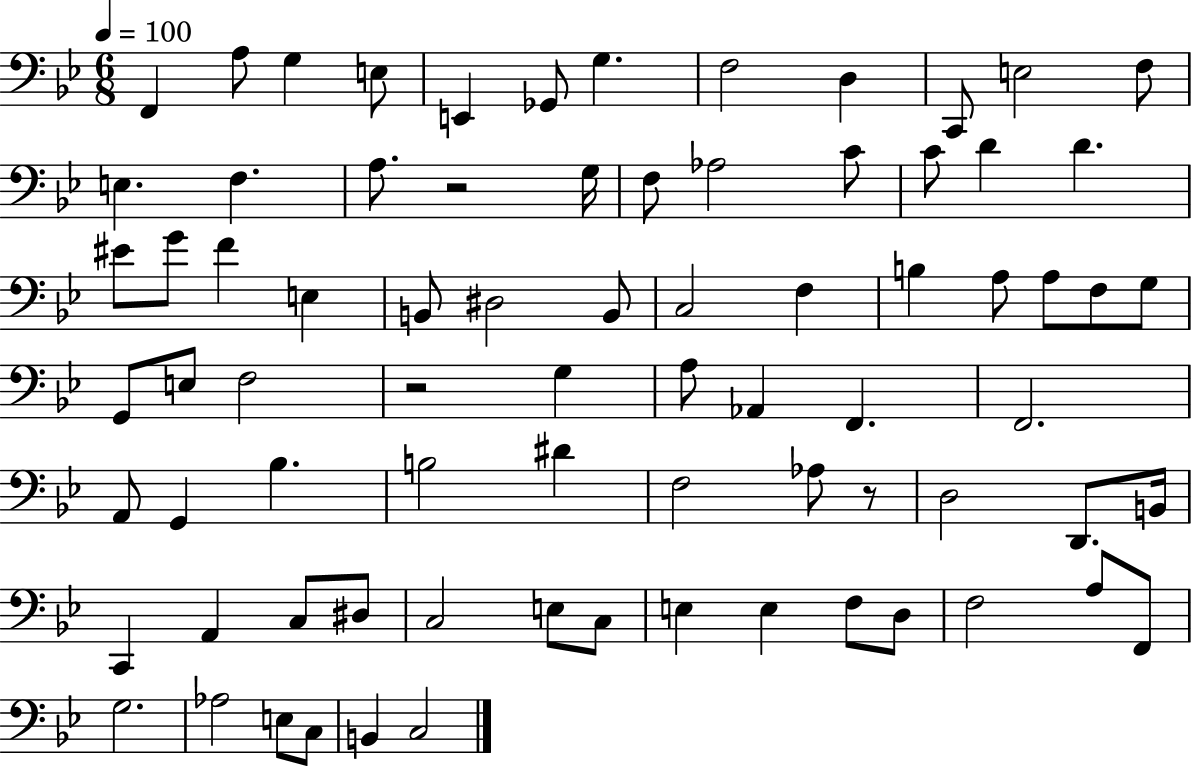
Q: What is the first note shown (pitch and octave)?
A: F2